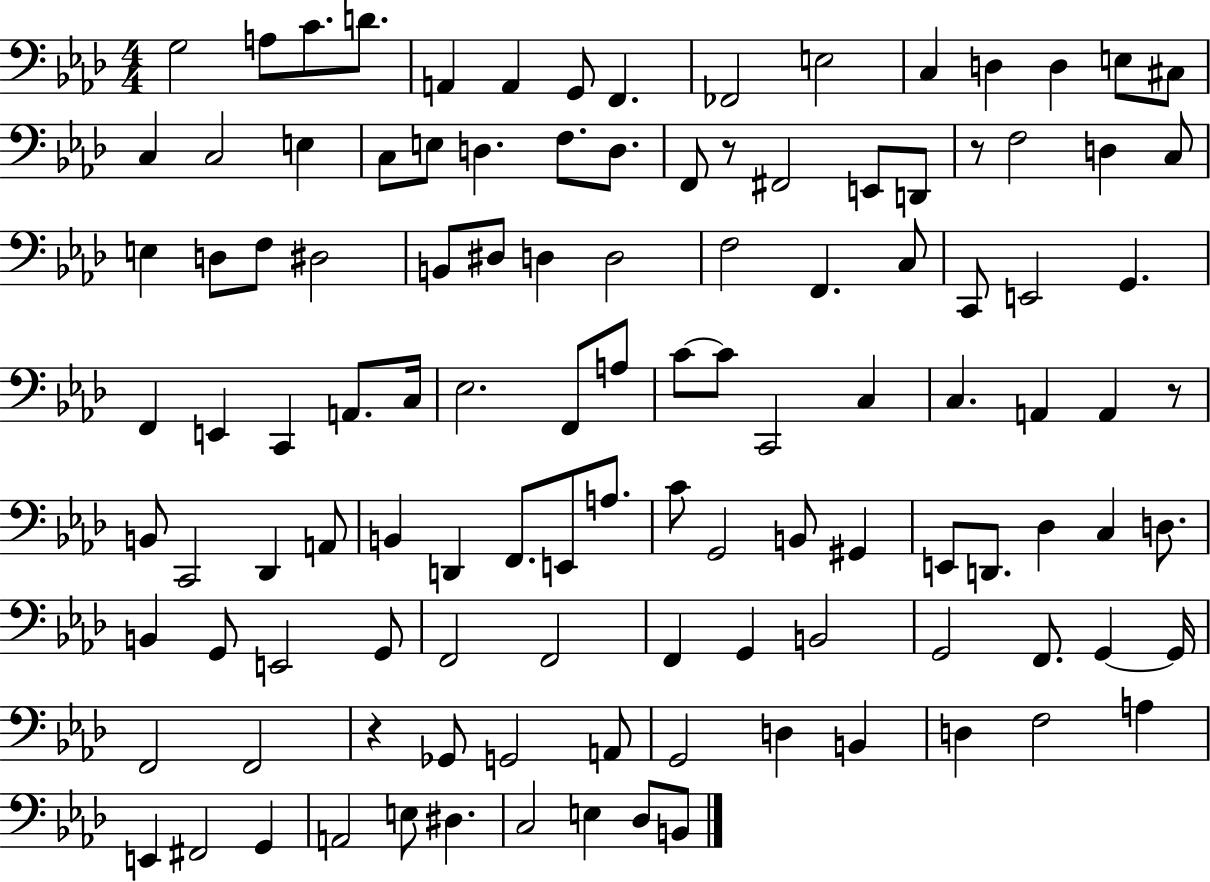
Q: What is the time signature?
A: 4/4